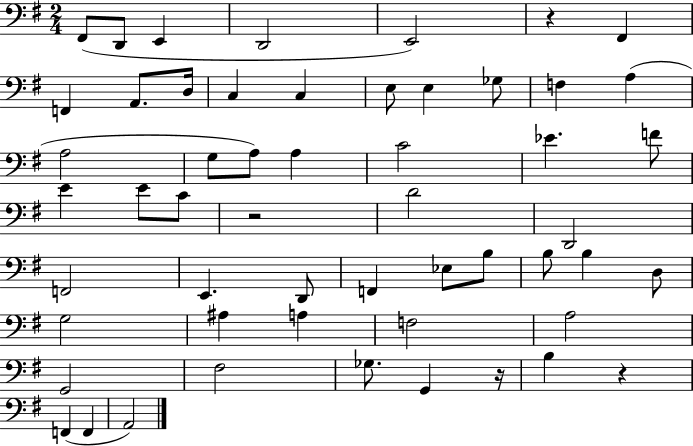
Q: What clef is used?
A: bass